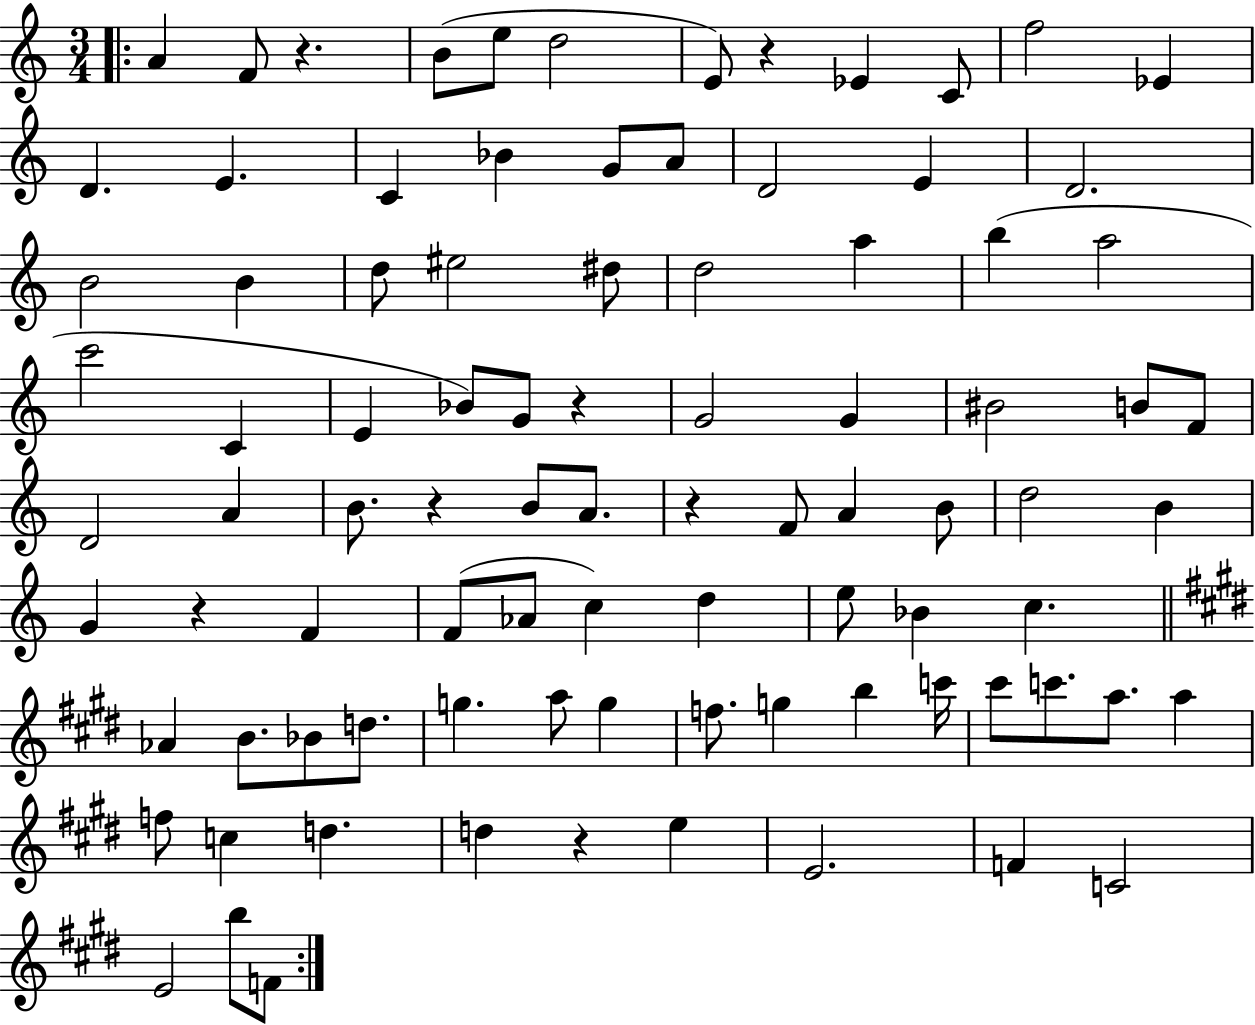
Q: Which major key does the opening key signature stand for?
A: C major